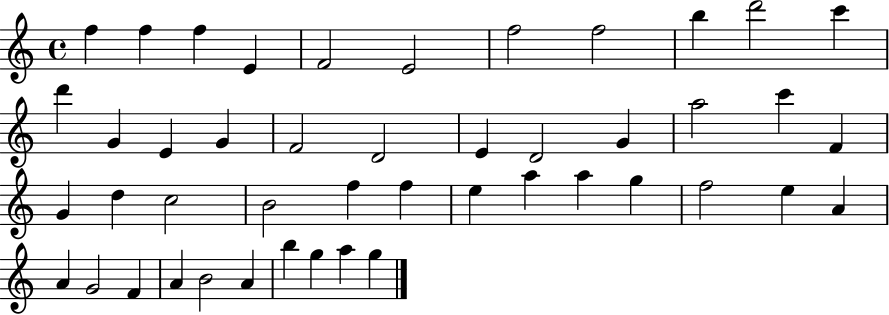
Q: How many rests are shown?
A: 0